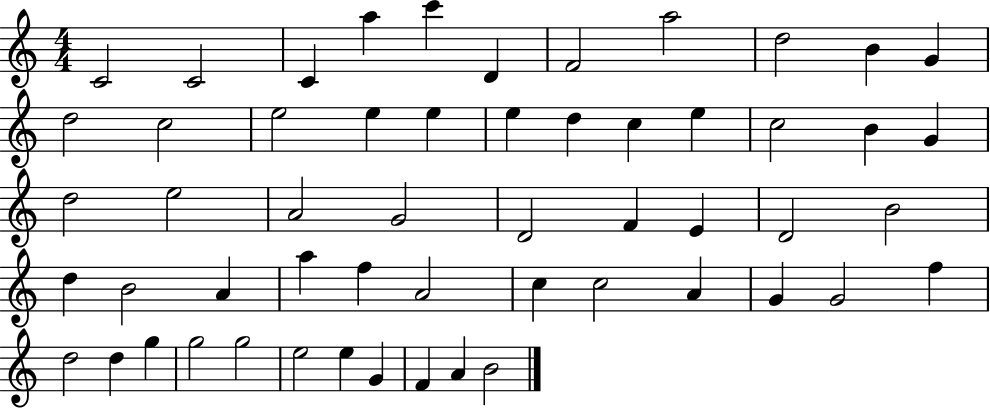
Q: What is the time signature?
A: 4/4